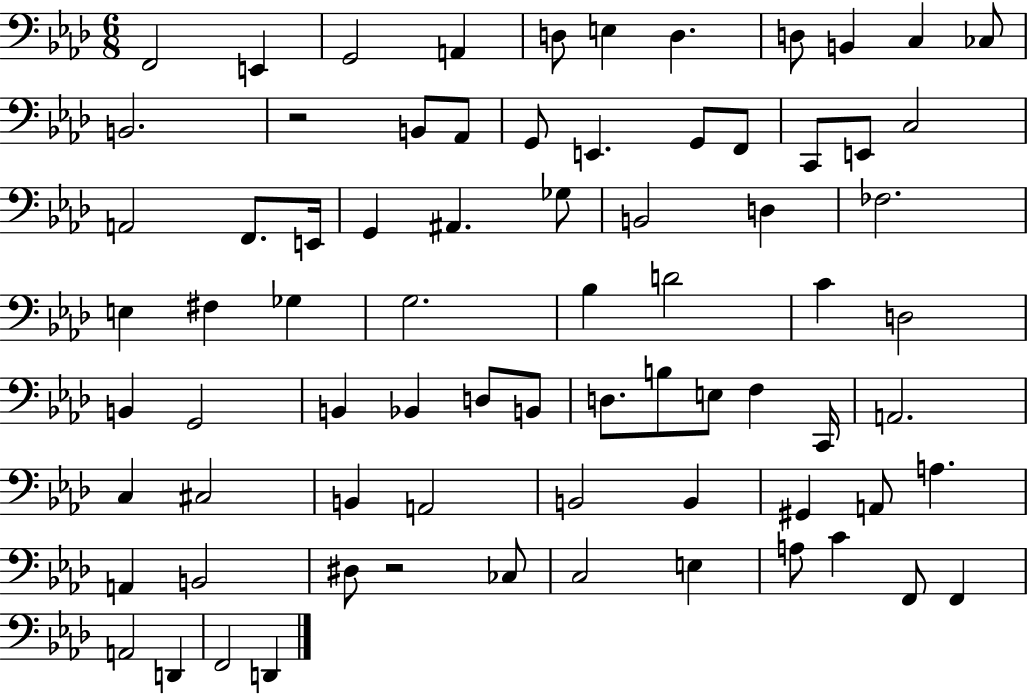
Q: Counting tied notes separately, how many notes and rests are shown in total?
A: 75